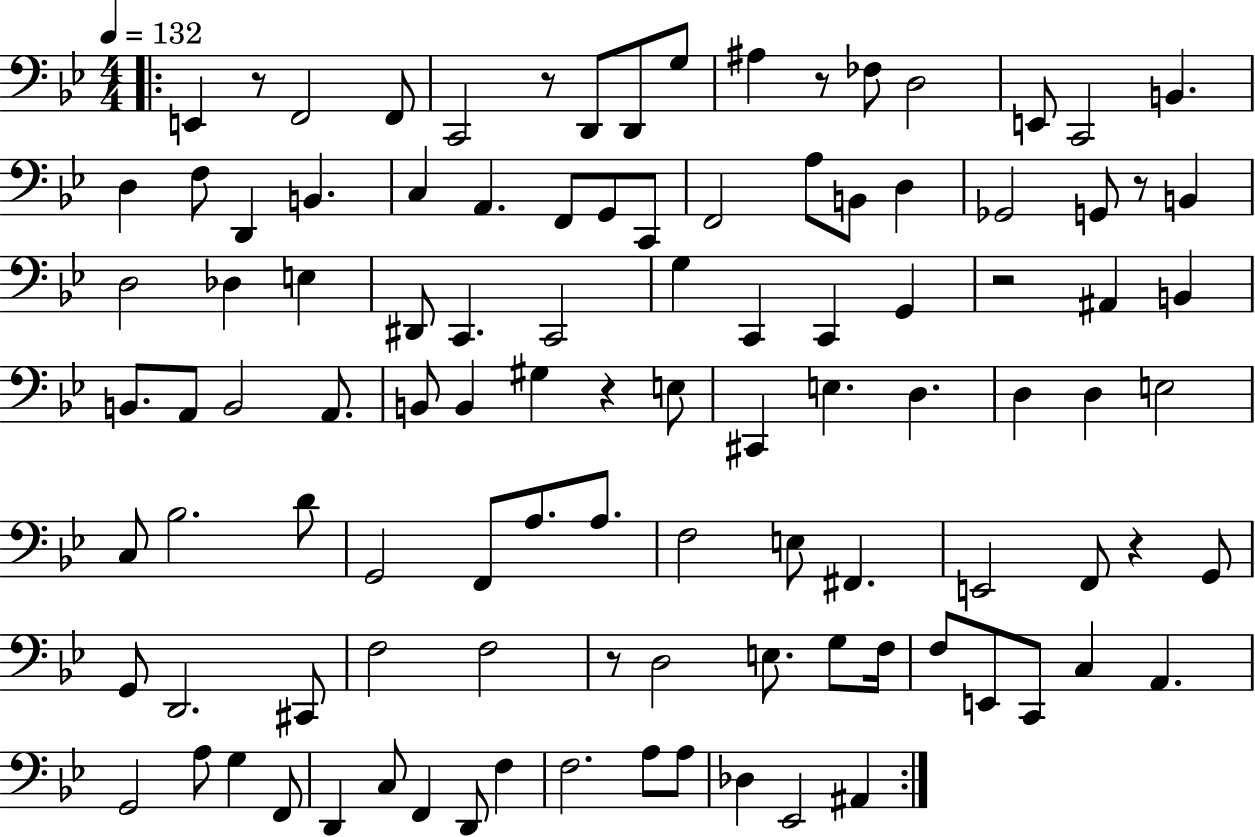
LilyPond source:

{
  \clef bass
  \numericTimeSignature
  \time 4/4
  \key bes \major
  \tempo 4 = 132
  \repeat volta 2 { \bar ".|:" e,4 r8 f,2 f,8 | c,2 r8 d,8 d,8 g8 | ais4 r8 fes8 d2 | e,8 c,2 b,4. | \break d4 f8 d,4 b,4. | c4 a,4. f,8 g,8 c,8 | f,2 a8 b,8 d4 | ges,2 g,8 r8 b,4 | \break d2 des4 e4 | dis,8 c,4. c,2 | g4 c,4 c,4 g,4 | r2 ais,4 b,4 | \break b,8. a,8 b,2 a,8. | b,8 b,4 gis4 r4 e8 | cis,4 e4. d4. | d4 d4 e2 | \break c8 bes2. d'8 | g,2 f,8 a8. a8. | f2 e8 fis,4. | e,2 f,8 r4 g,8 | \break g,8 d,2. cis,8 | f2 f2 | r8 d2 e8. g8 f16 | f8 e,8 c,8 c4 a,4. | \break g,2 a8 g4 f,8 | d,4 c8 f,4 d,8 f4 | f2. a8 a8 | des4 ees,2 ais,4 | \break }
}